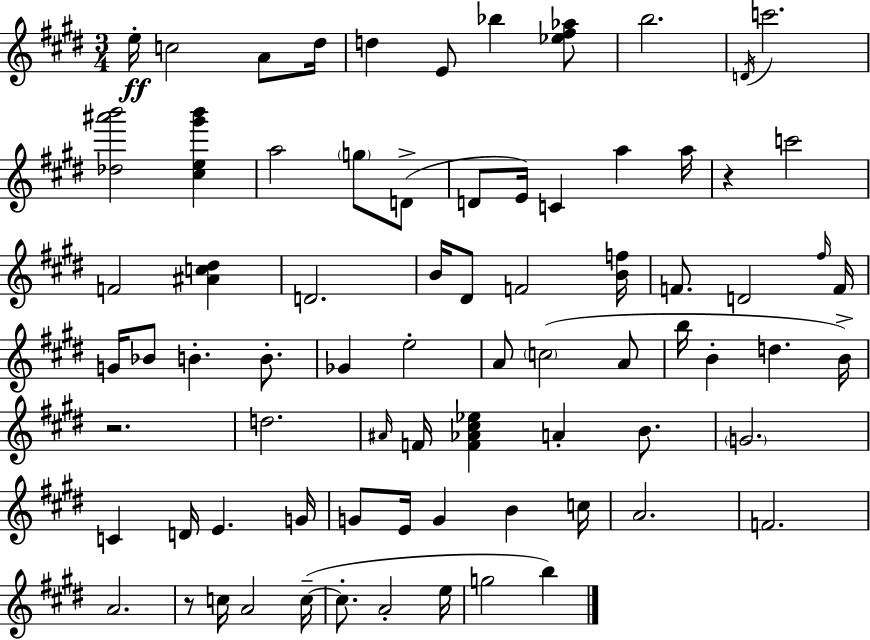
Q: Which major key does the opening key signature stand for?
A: E major